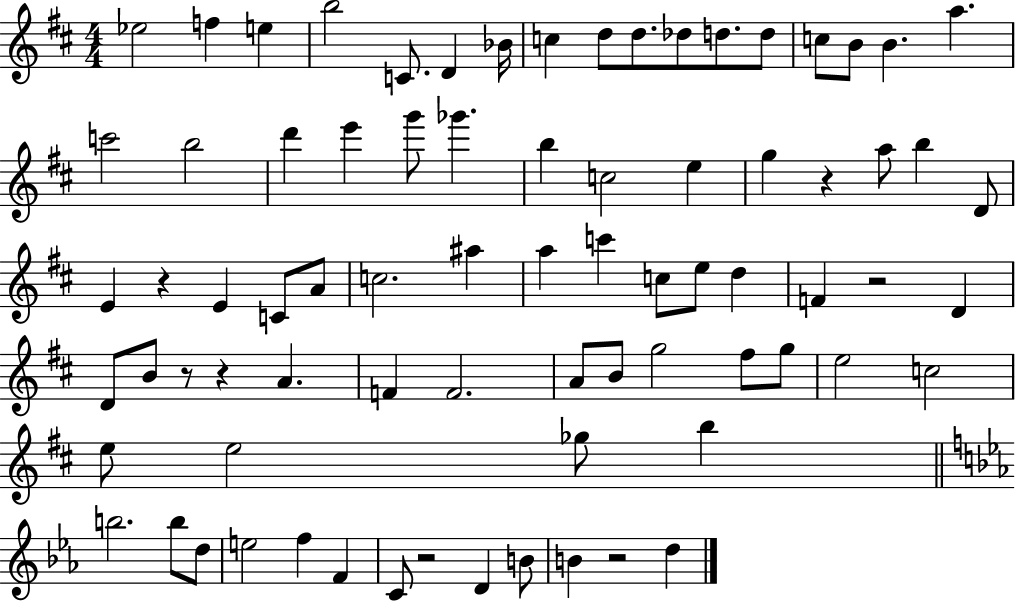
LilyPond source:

{
  \clef treble
  \numericTimeSignature
  \time 4/4
  \key d \major
  ees''2 f''4 e''4 | b''2 c'8. d'4 bes'16 | c''4 d''8 d''8. des''8 d''8. d''8 | c''8 b'8 b'4. a''4. | \break c'''2 b''2 | d'''4 e'''4 g'''8 ges'''4. | b''4 c''2 e''4 | g''4 r4 a''8 b''4 d'8 | \break e'4 r4 e'4 c'8 a'8 | c''2. ais''4 | a''4 c'''4 c''8 e''8 d''4 | f'4 r2 d'4 | \break d'8 b'8 r8 r4 a'4. | f'4 f'2. | a'8 b'8 g''2 fis''8 g''8 | e''2 c''2 | \break e''8 e''2 ges''8 b''4 | \bar "||" \break \key ees \major b''2. b''8 d''8 | e''2 f''4 f'4 | c'8 r2 d'4 b'8 | b'4 r2 d''4 | \break \bar "|."
}